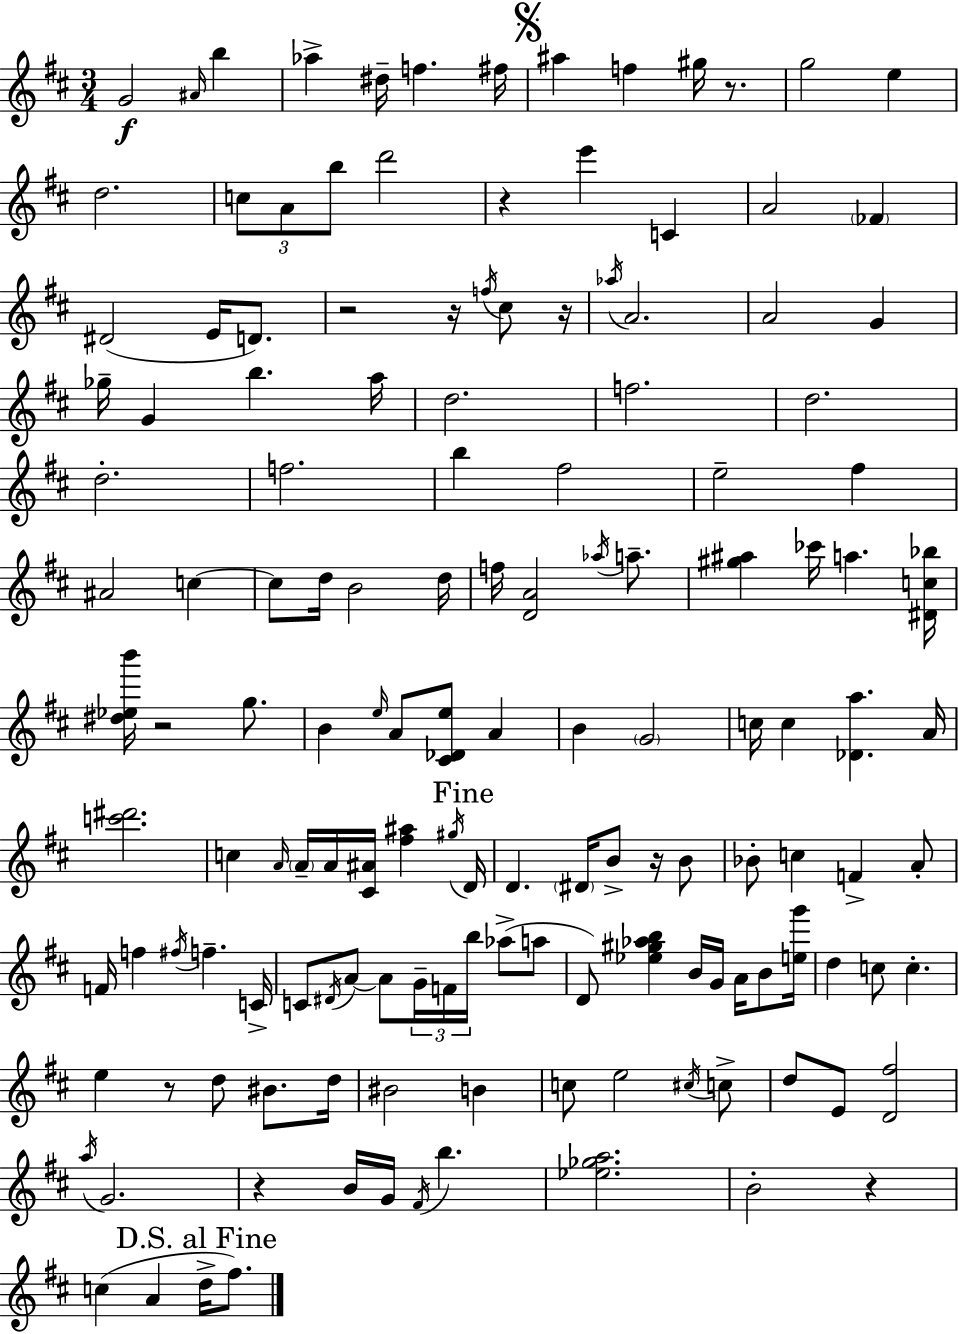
G4/h {A#4/s} B5/q Ab5/q D#5/s F5/q. F#5/s A#5/q F5/q G#5/s R/e. G5/h E5/q D5/h. 3(C5/e A4/e B5/e) D6/h R/q E6/q C4/q A4/h Fb4/q D#4/h E4/s D4/e. R/h R/s {F5/s} C#5/e R/s {Ab5/s} A4/h. A4/h G4/q Gb5/s G4/q B5/q. A5/s D5/h. F5/h. D5/h. D5/h. F5/h. B5/q F#5/h E5/h F#5/q A#4/h C5/q C5/e D5/s B4/h D5/s F5/s [D4,A4]/h {Ab5/s} A5/e. [G#5,A#5]/q Cb6/s A5/q. [D#4,C5,Bb5]/s [D#5,Eb5,B6]/s R/h G5/e. B4/q {E5/s} A4/e [C#4,Db4,E5]/e A4/q B4/q G4/h C5/s C5/q [Db4,A5]/q. A4/s [C6,D#6]/h. C5/q {A4/s} A4/s A4/s [C#4,A#4]/s [F#5,A#5]/q {G#5/s} D4/s D4/q. D#4/s B4/e R/s B4/e Bb4/e C5/q F4/q A4/e F4/s F5/q {F#5/s} F5/q. C4/s C4/e {D#4/s} A4/e A4/e 3(G4/s F4/s B5/s) Ab5/e A5/e D4/e [Eb5,G#5,Ab5,B5]/q B4/s G4/s A4/s B4/e [E5,G6]/s D5/q C5/e C5/q. E5/q R/e D5/e B#4/e. D5/s B#4/h B4/q C5/e E5/h {C#5/s} C5/e D5/e E4/e [D4,F#5]/h {A5/s} G4/h. R/q B4/s G4/s {F#4/s} B5/q. [Eb5,Gb5,A5]/h. B4/h R/q C5/q A4/q D5/s F#5/e.